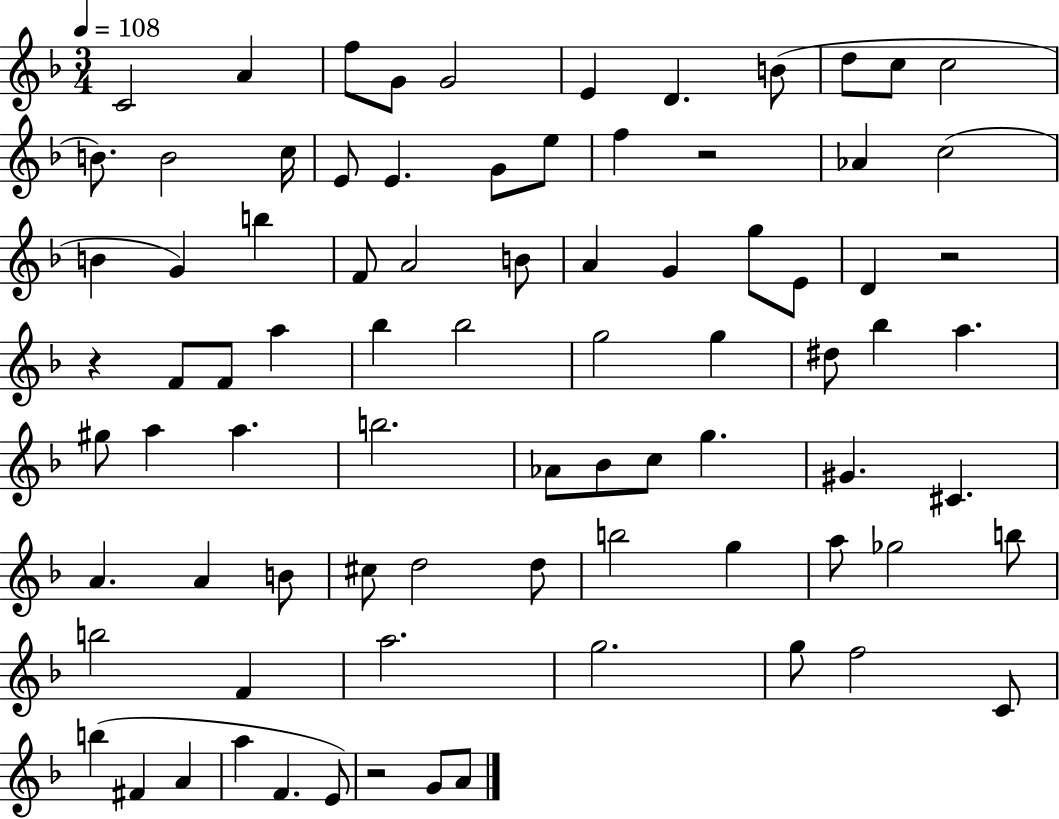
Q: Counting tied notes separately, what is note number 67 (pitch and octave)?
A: G5